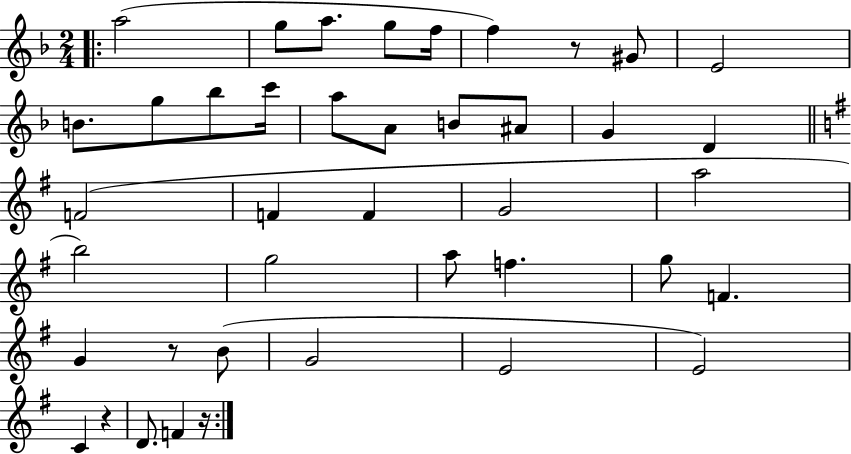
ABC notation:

X:1
T:
M:2/4
L:1/8
K:F
|: (a4 | g a3/2 g f/2 | f2) z ^G | E4 |
=B3/2 g _b c'/2 | a A =B ^A | G2 D2 ||
K:Em
(=F4 | =F2 =F2 | G4 | a4 |
b4) | g4 | a =f3 | g =F3 |
G2 z (B | G4 | E4 | E4) |
C2 z2 | D3/2 =F2 z/2 :|